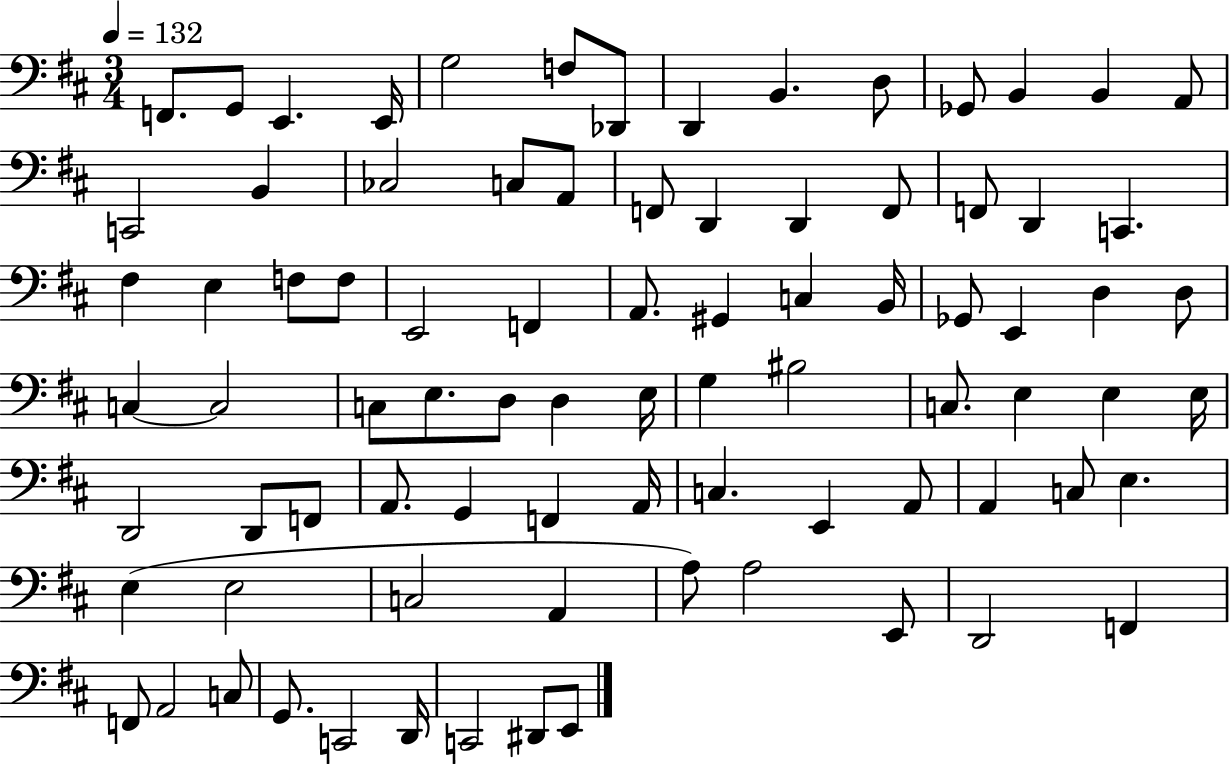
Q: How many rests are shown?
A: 0